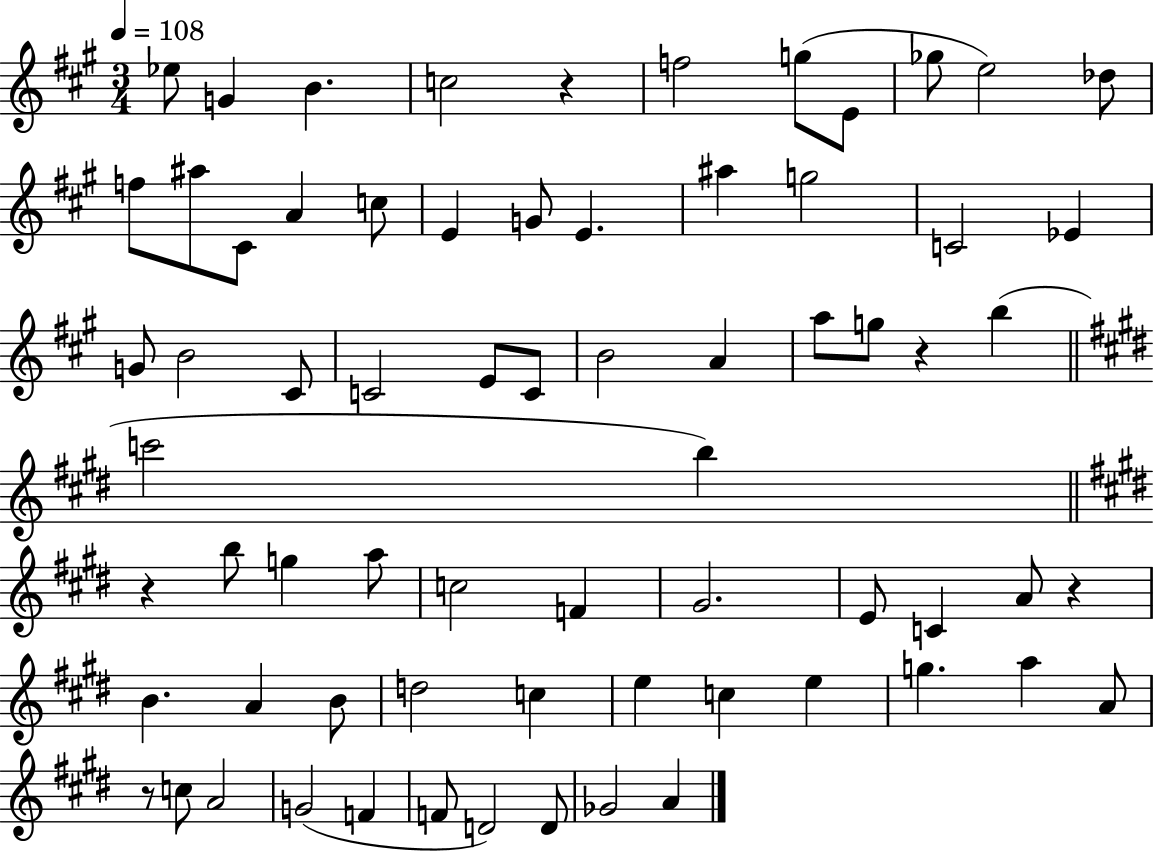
{
  \clef treble
  \numericTimeSignature
  \time 3/4
  \key a \major
  \tempo 4 = 108
  ees''8 g'4 b'4. | c''2 r4 | f''2 g''8( e'8 | ges''8 e''2) des''8 | \break f''8 ais''8 cis'8 a'4 c''8 | e'4 g'8 e'4. | ais''4 g''2 | c'2 ees'4 | \break g'8 b'2 cis'8 | c'2 e'8 c'8 | b'2 a'4 | a''8 g''8 r4 b''4( | \break \bar "||" \break \key e \major c'''2 b''4) | \bar "||" \break \key e \major r4 b''8 g''4 a''8 | c''2 f'4 | gis'2. | e'8 c'4 a'8 r4 | \break b'4. a'4 b'8 | d''2 c''4 | e''4 c''4 e''4 | g''4. a''4 a'8 | \break r8 c''8 a'2 | g'2( f'4 | f'8 d'2) d'8 | ges'2 a'4 | \break \bar "|."
}